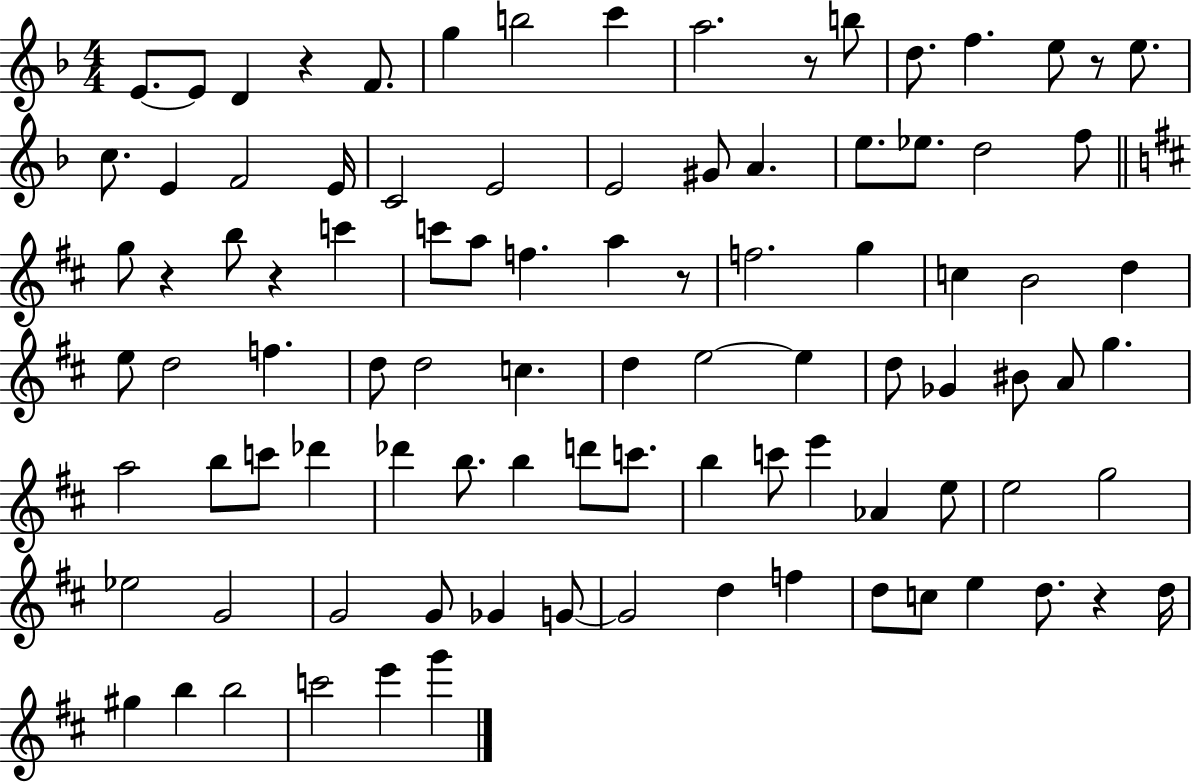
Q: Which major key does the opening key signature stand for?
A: F major